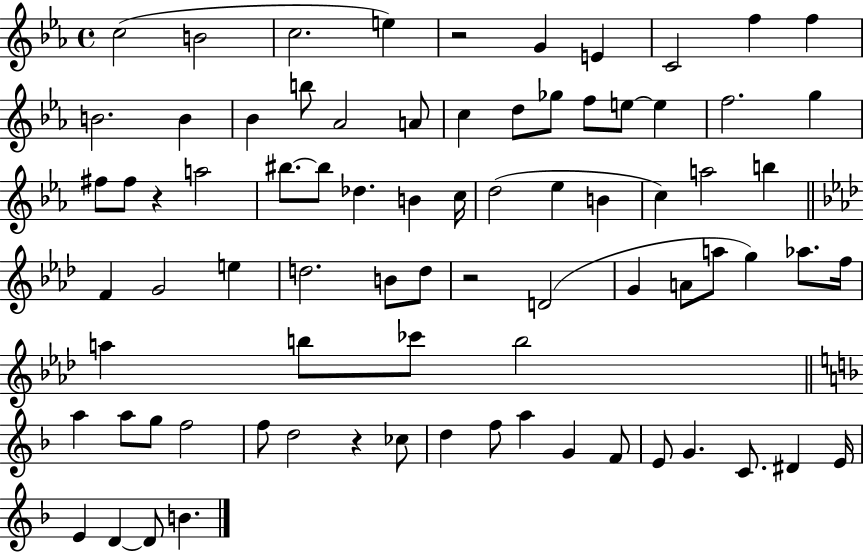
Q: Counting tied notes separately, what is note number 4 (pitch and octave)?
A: E5